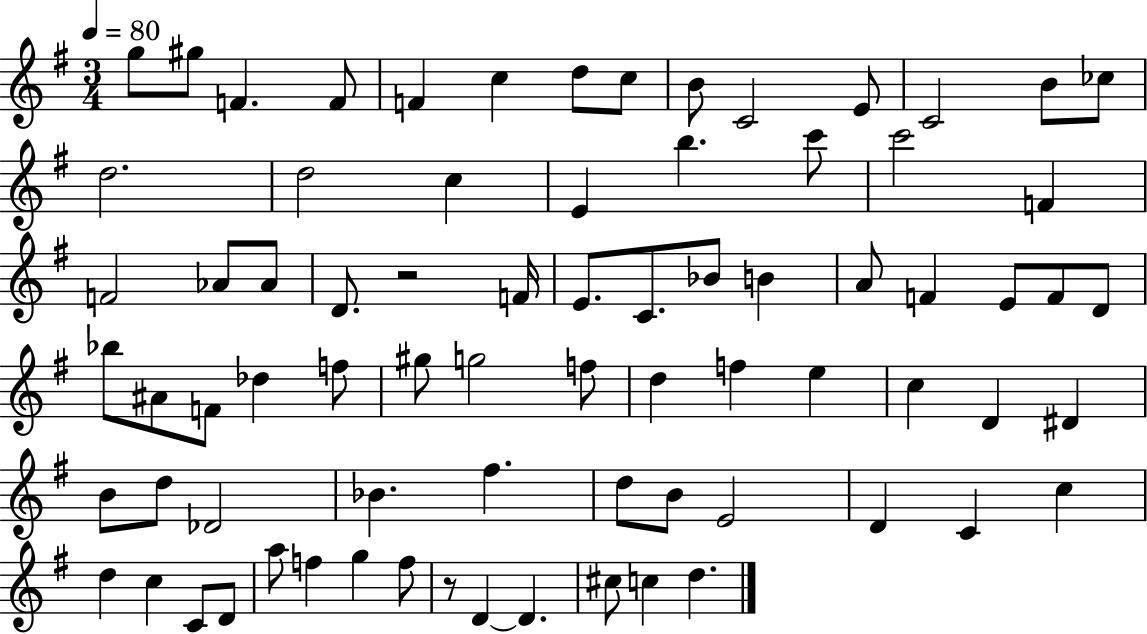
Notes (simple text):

G5/e G#5/e F4/q. F4/e F4/q C5/q D5/e C5/e B4/e C4/h E4/e C4/h B4/e Cb5/e D5/h. D5/h C5/q E4/q B5/q. C6/e C6/h F4/q F4/h Ab4/e Ab4/e D4/e. R/h F4/s E4/e. C4/e. Bb4/e B4/q A4/e F4/q E4/e F4/e D4/e Bb5/e A#4/e F4/e Db5/q F5/e G#5/e G5/h F5/e D5/q F5/q E5/q C5/q D4/q D#4/q B4/e D5/e Db4/h Bb4/q. F#5/q. D5/e B4/e E4/h D4/q C4/q C5/q D5/q C5/q C4/e D4/e A5/e F5/q G5/q F5/e R/e D4/q D4/q. C#5/e C5/q D5/q.